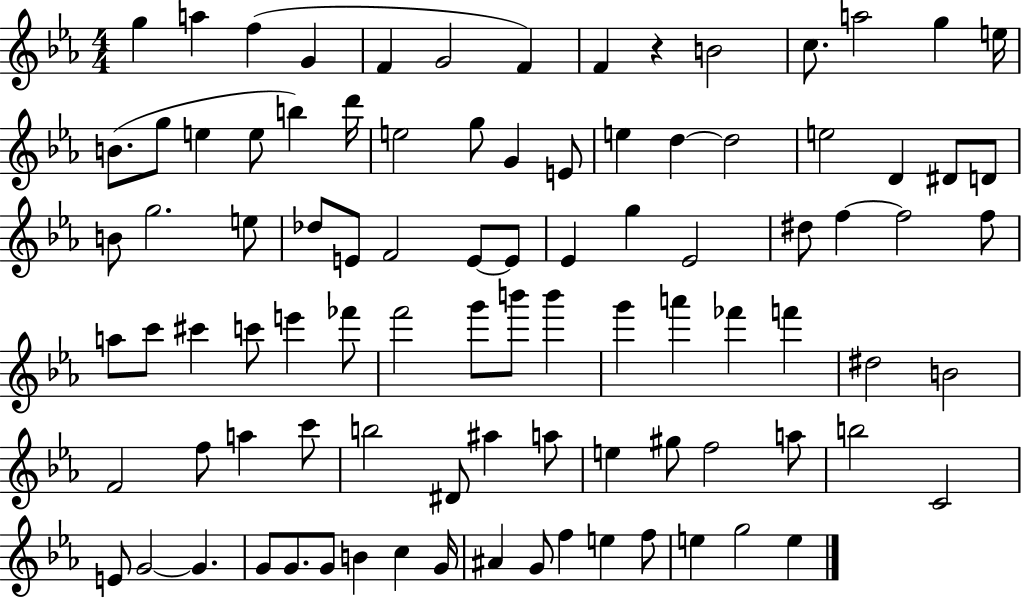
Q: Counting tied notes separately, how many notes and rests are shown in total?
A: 93